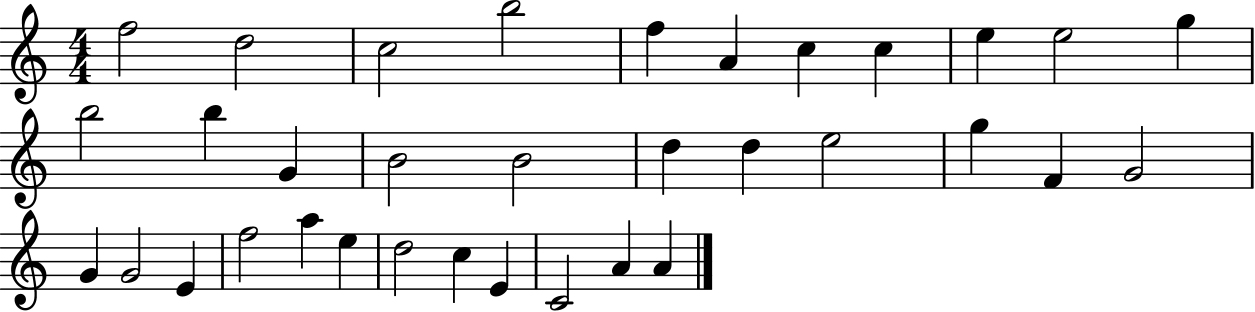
{
  \clef treble
  \numericTimeSignature
  \time 4/4
  \key c \major
  f''2 d''2 | c''2 b''2 | f''4 a'4 c''4 c''4 | e''4 e''2 g''4 | \break b''2 b''4 g'4 | b'2 b'2 | d''4 d''4 e''2 | g''4 f'4 g'2 | \break g'4 g'2 e'4 | f''2 a''4 e''4 | d''2 c''4 e'4 | c'2 a'4 a'4 | \break \bar "|."
}